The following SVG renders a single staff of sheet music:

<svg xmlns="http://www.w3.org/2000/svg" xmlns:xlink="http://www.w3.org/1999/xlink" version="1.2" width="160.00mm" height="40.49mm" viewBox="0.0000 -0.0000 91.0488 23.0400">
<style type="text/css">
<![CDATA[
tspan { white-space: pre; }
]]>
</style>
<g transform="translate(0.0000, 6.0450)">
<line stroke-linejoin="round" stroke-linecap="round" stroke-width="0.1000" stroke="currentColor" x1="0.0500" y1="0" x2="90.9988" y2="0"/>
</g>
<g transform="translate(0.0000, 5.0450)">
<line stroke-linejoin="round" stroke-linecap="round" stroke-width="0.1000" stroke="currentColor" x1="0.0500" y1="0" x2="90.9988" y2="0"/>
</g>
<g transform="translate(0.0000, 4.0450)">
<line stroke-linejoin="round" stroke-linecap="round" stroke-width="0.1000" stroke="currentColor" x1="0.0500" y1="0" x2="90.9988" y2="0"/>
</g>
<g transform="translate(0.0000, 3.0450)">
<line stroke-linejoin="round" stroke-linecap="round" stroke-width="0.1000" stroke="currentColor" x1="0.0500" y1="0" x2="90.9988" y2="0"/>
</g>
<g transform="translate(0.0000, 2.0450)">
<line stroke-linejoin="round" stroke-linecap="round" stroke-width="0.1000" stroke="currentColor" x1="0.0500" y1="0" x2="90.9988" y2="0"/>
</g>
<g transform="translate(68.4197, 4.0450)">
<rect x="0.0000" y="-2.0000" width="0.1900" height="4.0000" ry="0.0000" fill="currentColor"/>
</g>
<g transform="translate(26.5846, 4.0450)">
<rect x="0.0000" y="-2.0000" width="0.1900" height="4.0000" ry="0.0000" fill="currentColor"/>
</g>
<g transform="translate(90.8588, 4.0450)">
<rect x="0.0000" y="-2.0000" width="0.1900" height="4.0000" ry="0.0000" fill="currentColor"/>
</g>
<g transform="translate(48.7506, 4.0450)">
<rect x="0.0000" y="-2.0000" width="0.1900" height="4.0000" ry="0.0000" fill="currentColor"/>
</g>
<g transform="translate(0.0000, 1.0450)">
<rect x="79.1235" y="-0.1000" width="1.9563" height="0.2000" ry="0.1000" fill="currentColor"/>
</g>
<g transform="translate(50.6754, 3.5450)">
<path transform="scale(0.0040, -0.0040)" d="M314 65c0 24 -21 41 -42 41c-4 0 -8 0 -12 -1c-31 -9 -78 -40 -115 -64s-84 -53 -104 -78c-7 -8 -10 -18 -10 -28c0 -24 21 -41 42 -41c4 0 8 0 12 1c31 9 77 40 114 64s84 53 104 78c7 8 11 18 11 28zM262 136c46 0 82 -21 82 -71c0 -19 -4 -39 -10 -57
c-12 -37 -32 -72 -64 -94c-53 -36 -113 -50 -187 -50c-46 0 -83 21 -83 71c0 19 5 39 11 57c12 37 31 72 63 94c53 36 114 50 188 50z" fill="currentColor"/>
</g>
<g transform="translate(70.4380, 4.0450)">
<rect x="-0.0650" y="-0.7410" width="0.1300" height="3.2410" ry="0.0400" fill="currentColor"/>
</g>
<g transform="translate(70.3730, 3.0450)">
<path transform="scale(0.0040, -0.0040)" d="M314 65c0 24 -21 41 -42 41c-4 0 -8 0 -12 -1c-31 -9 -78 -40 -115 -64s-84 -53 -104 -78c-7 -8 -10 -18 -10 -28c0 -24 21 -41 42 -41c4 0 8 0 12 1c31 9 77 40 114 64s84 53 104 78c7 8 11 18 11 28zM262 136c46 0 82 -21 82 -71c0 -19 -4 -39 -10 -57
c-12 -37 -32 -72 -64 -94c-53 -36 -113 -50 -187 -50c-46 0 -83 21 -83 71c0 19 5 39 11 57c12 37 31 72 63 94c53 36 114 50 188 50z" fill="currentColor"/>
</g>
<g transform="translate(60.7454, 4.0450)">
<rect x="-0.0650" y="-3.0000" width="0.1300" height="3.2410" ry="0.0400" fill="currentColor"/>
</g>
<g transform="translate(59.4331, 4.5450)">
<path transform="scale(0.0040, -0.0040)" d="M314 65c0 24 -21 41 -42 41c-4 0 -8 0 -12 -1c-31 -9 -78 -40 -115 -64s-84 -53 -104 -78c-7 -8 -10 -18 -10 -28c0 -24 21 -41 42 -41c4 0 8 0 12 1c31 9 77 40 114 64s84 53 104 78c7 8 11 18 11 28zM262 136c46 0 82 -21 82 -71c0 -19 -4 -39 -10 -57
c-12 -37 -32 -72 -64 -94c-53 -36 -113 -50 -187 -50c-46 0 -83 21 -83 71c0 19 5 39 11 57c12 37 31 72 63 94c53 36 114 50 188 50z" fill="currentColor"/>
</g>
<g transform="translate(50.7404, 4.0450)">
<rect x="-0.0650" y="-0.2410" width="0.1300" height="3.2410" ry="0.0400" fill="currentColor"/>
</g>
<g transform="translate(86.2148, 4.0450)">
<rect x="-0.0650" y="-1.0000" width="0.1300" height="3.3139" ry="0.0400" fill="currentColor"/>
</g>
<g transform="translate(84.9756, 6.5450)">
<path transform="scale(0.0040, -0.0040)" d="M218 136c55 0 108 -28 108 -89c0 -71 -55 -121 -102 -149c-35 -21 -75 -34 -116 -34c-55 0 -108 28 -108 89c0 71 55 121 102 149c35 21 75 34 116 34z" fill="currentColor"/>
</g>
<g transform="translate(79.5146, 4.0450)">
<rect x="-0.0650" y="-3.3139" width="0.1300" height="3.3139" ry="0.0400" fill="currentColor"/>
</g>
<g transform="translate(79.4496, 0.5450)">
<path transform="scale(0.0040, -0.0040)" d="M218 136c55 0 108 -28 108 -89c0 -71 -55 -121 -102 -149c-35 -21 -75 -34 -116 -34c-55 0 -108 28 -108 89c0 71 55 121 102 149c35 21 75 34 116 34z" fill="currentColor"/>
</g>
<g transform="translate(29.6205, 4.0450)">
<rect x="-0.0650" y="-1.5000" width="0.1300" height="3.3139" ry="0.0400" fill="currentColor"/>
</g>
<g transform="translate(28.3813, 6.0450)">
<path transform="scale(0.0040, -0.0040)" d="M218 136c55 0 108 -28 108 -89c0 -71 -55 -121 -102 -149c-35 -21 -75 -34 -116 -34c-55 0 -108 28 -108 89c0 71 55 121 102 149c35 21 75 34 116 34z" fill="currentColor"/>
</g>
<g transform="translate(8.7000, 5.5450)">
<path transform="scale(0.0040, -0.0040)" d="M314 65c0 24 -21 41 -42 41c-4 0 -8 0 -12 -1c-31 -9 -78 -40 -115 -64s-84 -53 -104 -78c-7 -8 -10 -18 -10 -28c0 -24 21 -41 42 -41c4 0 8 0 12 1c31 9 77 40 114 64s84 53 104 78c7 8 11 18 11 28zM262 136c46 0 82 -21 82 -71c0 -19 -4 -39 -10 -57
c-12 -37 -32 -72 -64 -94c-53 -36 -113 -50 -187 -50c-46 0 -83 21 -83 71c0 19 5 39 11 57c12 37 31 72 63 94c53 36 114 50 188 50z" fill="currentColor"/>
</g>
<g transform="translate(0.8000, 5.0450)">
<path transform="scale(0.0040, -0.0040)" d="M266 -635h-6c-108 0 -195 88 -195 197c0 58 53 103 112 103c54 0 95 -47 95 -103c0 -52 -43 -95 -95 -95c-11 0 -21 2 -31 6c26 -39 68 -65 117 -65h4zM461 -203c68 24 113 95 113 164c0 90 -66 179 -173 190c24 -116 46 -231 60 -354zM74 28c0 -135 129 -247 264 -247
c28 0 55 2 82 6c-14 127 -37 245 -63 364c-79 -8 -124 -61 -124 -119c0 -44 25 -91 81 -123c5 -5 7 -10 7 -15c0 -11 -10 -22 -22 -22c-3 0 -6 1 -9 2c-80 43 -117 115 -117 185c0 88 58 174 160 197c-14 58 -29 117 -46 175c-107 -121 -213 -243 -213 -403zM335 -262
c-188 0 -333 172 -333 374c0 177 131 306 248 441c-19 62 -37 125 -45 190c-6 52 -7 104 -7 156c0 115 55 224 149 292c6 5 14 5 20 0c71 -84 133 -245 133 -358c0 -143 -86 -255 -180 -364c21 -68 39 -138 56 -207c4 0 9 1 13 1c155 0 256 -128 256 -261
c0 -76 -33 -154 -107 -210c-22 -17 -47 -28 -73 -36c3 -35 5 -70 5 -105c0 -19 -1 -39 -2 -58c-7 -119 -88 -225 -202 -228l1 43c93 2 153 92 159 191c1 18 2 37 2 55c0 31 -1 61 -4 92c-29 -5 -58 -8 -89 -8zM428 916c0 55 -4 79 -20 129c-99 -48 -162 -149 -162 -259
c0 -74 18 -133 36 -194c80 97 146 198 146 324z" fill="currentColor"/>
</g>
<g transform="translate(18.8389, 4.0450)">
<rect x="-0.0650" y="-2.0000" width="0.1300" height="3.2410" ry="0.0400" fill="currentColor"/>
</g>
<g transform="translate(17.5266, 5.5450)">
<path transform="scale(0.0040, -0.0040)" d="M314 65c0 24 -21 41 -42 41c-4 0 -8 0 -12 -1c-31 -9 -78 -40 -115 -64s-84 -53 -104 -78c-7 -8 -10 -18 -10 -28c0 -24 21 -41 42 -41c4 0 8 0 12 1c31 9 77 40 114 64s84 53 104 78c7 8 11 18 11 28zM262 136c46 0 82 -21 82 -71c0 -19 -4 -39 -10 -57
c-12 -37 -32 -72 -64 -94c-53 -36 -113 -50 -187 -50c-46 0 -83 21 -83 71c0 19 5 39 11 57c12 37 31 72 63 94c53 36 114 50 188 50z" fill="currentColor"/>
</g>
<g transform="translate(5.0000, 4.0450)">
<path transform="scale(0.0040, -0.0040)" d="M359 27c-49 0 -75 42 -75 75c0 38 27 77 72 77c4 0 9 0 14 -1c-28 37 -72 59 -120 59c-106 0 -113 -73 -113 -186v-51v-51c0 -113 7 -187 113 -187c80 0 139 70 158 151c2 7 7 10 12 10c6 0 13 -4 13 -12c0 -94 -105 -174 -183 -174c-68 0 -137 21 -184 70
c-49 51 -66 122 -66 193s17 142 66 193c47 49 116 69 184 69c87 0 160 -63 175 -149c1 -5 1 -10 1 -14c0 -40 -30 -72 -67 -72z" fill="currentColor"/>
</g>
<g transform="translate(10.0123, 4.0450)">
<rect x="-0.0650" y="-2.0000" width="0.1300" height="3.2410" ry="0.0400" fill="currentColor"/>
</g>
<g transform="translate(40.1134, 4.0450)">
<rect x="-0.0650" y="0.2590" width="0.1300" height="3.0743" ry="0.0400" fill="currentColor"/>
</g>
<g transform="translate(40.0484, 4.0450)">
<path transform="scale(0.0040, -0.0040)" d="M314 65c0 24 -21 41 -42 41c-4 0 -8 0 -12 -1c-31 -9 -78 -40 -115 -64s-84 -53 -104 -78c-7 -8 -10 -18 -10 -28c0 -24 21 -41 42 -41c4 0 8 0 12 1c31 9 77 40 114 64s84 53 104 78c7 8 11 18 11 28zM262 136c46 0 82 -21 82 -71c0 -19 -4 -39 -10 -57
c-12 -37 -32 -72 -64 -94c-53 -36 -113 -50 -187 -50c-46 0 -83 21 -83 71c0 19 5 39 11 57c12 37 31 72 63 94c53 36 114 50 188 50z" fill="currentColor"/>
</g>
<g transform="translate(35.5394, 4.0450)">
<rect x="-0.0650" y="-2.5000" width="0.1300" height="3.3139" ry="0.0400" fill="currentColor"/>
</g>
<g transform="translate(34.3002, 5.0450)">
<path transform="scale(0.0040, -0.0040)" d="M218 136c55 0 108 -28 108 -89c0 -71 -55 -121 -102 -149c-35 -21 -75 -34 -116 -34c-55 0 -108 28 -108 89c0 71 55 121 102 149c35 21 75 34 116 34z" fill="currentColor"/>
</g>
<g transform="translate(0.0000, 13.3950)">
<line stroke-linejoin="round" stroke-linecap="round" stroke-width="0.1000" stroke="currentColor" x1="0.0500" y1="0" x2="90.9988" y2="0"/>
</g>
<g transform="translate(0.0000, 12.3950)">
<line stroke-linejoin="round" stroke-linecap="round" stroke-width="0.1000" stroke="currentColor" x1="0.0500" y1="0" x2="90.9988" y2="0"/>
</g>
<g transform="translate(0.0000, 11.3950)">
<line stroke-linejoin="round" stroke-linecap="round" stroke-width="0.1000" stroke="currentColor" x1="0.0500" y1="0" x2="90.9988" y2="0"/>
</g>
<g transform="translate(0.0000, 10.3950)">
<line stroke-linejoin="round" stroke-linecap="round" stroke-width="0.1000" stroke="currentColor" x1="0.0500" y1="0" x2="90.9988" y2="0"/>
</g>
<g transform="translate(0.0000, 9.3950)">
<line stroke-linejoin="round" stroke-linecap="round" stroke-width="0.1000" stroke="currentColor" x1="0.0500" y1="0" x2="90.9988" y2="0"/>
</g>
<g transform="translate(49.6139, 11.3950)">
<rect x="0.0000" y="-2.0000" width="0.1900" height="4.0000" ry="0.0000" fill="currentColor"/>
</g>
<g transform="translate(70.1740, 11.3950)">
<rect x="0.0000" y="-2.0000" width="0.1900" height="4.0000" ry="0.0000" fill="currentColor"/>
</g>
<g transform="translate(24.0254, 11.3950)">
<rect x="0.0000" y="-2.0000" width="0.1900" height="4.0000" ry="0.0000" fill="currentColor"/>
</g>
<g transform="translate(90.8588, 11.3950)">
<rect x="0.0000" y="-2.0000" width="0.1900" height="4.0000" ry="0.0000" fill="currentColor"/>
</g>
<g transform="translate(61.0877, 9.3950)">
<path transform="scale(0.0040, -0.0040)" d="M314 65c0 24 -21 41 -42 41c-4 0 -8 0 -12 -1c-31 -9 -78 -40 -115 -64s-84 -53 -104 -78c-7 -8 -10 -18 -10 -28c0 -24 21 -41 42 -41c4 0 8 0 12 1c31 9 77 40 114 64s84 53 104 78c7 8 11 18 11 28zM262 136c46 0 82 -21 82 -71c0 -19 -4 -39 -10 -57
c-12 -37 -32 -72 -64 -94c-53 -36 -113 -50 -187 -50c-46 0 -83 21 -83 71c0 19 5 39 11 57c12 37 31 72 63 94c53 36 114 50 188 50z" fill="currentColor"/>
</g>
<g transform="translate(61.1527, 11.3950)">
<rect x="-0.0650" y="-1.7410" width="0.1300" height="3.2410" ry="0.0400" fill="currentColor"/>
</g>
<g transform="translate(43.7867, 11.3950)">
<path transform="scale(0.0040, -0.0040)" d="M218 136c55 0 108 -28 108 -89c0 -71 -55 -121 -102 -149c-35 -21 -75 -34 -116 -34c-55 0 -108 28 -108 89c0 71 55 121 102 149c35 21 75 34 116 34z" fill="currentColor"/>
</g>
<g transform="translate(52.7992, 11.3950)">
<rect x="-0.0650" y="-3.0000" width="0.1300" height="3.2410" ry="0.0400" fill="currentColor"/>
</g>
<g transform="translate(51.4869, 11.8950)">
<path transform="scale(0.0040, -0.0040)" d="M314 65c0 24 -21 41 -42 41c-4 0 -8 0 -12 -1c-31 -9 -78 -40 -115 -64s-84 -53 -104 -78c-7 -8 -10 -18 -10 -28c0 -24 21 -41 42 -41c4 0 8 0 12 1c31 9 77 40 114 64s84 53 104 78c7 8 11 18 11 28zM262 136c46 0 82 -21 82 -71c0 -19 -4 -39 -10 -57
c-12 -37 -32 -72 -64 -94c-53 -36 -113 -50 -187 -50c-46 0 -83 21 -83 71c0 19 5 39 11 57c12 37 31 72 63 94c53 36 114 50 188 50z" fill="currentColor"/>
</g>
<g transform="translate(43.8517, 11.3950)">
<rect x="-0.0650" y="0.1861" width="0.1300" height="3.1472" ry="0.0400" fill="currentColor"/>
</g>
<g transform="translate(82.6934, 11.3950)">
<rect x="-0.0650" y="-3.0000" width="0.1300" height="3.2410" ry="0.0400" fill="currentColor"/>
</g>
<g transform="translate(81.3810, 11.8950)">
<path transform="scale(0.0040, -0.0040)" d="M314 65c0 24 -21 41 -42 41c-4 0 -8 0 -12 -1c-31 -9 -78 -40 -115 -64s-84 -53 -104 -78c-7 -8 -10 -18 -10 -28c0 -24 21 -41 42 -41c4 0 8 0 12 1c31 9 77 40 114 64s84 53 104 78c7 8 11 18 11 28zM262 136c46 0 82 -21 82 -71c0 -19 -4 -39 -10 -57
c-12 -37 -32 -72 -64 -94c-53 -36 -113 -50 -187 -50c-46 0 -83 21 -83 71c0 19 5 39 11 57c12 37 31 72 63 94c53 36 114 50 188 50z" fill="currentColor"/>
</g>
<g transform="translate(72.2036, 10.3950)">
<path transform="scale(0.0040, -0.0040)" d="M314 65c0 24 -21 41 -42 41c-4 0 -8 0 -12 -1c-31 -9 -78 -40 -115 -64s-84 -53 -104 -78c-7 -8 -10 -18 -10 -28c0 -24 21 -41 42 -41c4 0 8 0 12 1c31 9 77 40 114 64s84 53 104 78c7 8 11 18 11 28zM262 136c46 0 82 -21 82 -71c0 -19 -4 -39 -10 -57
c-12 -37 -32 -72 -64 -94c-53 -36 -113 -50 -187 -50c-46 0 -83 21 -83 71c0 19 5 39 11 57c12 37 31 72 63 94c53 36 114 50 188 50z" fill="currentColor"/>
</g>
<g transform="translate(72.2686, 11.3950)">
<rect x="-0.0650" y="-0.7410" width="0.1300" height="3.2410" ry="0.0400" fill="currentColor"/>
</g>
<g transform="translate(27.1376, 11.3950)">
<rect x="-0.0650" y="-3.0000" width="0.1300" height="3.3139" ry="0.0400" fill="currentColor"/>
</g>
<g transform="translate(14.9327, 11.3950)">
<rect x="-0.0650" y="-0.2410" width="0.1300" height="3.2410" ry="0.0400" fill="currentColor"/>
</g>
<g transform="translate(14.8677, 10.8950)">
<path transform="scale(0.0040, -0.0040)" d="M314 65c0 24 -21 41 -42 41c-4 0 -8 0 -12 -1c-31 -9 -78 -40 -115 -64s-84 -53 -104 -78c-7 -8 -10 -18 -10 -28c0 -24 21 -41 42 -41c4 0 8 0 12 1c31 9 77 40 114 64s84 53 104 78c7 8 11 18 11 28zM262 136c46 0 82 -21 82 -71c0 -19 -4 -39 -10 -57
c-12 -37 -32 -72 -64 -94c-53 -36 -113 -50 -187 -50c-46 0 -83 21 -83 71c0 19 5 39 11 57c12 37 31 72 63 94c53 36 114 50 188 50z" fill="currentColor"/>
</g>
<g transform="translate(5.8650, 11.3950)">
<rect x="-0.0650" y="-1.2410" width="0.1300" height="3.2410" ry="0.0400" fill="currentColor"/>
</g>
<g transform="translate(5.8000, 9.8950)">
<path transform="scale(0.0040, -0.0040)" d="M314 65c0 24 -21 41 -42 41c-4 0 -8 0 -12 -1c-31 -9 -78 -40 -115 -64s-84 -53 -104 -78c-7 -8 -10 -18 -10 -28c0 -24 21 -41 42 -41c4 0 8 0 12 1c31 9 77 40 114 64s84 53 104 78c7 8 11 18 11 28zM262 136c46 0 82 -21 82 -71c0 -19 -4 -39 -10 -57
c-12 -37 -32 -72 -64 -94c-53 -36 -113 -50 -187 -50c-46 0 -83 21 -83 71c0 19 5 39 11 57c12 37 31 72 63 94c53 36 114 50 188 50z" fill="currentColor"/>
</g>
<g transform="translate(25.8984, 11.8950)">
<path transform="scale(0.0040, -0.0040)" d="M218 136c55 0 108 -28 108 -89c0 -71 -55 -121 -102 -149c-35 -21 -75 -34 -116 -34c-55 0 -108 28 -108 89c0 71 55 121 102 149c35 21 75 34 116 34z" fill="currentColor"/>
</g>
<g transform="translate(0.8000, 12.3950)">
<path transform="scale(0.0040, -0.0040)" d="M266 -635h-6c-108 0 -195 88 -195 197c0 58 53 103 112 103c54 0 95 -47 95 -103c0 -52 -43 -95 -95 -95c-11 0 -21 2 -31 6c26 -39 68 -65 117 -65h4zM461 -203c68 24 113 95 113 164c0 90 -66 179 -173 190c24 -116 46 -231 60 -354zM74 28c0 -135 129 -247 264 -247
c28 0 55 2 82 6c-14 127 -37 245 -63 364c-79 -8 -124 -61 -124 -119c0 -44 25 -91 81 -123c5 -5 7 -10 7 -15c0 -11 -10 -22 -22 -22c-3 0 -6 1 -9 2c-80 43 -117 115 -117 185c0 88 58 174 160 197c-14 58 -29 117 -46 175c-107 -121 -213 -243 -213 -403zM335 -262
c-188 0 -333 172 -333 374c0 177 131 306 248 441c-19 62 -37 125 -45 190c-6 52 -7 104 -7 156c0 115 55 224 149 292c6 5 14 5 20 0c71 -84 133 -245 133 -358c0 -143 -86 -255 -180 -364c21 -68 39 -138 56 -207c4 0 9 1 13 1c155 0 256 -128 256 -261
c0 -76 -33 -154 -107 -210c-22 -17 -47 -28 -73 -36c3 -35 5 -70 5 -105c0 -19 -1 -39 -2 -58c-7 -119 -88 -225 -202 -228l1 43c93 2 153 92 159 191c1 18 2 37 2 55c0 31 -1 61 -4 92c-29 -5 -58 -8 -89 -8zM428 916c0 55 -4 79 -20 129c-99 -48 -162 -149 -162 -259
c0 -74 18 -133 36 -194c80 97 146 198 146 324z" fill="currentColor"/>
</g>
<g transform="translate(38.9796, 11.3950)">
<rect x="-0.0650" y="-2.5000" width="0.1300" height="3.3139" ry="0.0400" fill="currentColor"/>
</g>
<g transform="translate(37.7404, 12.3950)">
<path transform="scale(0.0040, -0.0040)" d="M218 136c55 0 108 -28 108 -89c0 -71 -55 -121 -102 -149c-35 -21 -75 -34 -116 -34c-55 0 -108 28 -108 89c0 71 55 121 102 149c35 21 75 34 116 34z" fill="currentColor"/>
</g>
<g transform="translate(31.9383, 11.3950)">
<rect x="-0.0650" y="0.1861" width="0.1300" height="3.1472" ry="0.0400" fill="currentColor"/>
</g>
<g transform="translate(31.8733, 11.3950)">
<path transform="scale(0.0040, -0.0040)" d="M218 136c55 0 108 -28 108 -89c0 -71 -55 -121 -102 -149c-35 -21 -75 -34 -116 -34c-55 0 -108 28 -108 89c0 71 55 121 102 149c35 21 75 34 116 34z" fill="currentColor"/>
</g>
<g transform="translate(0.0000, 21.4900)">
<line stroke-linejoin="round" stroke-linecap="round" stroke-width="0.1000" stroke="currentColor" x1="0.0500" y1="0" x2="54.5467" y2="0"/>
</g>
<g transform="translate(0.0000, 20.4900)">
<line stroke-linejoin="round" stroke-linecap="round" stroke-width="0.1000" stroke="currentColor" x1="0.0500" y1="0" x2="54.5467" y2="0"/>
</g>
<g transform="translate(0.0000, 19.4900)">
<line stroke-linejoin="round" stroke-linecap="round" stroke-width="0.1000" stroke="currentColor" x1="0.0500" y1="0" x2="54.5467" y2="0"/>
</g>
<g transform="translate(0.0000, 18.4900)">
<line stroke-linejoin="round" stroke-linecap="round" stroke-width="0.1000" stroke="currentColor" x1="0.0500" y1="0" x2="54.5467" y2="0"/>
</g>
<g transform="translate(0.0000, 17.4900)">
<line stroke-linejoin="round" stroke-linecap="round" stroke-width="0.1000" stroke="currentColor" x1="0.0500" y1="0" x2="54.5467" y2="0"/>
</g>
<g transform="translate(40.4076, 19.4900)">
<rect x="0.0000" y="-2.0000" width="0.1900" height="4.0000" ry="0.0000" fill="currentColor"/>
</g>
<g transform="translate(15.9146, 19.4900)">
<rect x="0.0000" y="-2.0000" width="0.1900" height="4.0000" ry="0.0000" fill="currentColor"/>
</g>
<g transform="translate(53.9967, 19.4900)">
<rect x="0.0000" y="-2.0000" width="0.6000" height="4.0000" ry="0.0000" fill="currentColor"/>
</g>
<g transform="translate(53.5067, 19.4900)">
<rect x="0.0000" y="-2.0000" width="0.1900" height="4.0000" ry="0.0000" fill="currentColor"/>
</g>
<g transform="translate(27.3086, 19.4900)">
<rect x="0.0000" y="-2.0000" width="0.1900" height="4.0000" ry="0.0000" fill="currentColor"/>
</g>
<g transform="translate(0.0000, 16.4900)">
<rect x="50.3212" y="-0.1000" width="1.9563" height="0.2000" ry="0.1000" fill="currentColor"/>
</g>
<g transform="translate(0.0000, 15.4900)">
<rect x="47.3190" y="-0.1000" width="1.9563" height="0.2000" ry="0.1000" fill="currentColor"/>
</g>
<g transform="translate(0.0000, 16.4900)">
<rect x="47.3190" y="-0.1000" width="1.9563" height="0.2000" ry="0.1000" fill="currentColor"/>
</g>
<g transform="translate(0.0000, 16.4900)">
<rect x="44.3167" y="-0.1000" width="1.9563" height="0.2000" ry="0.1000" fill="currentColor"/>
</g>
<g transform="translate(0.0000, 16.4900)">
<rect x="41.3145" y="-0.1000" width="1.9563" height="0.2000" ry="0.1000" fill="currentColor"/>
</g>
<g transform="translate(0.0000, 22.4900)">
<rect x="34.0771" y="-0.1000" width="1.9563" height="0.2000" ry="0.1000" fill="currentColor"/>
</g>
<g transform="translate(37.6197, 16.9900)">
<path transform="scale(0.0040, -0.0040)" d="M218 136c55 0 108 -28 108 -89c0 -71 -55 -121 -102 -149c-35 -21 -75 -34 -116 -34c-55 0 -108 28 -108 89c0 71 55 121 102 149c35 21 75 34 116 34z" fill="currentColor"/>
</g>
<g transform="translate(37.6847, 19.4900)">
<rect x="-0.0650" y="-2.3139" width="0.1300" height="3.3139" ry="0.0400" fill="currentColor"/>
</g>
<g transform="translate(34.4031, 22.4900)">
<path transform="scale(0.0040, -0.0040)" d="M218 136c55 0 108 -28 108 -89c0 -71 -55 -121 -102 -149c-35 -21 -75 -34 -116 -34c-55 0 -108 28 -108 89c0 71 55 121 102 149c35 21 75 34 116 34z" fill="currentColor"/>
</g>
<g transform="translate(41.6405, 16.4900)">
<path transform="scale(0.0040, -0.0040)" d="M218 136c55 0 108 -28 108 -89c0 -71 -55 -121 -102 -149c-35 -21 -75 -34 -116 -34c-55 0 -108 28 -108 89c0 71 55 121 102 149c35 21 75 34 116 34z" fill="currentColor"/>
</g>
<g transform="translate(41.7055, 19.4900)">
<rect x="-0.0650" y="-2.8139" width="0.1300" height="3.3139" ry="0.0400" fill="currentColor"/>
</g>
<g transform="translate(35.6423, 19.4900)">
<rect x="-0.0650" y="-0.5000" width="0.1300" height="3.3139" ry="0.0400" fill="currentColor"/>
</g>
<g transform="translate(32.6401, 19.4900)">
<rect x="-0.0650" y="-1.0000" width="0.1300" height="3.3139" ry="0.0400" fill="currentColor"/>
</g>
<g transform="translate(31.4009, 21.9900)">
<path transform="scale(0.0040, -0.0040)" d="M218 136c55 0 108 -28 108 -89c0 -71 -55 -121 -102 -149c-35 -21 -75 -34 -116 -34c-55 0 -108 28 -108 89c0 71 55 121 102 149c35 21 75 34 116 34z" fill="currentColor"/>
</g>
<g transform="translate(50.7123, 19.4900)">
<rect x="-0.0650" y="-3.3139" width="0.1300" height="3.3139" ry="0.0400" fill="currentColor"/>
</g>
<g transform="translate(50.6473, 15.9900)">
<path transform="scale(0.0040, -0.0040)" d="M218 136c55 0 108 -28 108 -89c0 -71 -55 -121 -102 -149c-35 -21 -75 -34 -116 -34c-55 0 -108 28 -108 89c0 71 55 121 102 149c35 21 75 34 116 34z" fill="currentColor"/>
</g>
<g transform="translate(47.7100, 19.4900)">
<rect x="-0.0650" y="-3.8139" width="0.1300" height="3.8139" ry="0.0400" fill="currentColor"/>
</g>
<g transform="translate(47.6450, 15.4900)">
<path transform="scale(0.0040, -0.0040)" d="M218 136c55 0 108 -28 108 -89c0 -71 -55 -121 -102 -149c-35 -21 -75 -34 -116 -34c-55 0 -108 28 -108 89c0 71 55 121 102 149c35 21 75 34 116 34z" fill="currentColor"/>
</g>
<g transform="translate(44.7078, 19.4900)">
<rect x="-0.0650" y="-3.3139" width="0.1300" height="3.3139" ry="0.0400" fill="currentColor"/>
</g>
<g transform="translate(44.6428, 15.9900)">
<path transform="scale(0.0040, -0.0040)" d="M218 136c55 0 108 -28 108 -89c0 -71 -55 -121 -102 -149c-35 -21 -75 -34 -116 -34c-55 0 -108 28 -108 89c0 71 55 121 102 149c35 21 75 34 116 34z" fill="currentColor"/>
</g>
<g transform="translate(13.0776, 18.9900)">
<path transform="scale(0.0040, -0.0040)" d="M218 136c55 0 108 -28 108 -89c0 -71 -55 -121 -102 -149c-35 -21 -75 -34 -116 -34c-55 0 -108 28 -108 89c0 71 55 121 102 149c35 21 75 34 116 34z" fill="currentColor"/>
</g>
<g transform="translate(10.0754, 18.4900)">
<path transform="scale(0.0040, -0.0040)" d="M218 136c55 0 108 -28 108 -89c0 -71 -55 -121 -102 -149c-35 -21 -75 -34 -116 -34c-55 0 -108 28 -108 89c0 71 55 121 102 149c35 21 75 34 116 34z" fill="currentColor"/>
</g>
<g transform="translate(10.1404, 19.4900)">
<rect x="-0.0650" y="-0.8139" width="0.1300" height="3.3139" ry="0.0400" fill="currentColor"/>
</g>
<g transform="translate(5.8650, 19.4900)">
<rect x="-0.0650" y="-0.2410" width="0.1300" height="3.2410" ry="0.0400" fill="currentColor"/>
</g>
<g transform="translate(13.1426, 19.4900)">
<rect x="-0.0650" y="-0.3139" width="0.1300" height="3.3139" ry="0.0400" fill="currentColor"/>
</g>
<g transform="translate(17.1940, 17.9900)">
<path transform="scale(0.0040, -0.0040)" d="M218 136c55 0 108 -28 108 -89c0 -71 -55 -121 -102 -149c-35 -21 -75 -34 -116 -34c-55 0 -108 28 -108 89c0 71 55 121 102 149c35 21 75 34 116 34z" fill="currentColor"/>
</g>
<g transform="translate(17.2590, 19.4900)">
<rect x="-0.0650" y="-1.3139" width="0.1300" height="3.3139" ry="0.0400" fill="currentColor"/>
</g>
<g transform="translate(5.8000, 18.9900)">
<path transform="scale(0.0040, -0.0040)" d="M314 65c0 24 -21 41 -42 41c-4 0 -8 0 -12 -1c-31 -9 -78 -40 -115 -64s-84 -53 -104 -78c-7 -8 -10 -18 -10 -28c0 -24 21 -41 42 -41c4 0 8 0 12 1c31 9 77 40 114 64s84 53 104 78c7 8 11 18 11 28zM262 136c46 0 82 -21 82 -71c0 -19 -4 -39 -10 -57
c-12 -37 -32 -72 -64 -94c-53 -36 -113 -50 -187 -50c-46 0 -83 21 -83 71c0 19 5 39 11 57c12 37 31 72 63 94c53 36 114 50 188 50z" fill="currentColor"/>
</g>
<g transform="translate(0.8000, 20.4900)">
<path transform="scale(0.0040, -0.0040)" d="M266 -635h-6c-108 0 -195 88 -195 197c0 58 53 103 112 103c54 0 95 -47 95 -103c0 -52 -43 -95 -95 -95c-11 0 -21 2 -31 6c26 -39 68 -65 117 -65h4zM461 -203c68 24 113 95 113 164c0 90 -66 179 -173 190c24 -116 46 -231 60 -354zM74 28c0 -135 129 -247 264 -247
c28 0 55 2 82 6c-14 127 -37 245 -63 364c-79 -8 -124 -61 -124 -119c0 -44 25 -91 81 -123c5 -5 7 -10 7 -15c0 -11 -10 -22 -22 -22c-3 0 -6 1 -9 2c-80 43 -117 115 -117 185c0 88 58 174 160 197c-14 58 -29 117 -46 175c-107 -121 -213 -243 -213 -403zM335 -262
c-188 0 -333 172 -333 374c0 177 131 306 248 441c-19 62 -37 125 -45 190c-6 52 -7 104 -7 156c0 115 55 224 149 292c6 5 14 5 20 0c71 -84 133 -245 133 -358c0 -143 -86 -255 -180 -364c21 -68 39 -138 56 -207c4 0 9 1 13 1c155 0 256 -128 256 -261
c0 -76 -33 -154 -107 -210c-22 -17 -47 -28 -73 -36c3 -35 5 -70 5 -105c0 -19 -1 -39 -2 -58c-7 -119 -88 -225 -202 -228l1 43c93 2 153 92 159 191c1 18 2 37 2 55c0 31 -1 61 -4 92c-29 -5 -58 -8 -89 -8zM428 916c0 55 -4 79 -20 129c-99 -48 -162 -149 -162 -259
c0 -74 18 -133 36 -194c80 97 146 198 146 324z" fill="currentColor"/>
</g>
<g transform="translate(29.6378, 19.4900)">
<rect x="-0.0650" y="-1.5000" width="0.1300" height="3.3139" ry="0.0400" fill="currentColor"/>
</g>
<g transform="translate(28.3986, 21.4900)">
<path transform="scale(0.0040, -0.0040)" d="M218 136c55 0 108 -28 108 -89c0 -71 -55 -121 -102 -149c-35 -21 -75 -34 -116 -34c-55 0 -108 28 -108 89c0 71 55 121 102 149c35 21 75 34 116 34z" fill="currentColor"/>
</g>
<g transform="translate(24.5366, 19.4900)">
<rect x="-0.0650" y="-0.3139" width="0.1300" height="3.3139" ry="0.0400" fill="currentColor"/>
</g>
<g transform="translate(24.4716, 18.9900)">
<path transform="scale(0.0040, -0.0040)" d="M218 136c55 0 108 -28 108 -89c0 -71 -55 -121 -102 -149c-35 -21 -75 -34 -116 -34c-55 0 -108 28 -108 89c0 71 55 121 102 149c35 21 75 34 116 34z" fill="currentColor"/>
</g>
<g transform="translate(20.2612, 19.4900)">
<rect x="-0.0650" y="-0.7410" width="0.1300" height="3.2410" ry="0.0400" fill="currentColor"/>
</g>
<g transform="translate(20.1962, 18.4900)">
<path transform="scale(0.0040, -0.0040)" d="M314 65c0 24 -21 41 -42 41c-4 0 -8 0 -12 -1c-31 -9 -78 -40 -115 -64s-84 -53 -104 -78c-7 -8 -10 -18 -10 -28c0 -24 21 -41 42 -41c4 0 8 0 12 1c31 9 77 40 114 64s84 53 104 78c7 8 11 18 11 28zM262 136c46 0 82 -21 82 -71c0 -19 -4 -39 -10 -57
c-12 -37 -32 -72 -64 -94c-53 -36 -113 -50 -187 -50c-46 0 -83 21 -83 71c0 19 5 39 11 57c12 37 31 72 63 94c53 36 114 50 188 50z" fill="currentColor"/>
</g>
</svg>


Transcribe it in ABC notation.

X:1
T:
M:C
L:1/8
K:C
F4 F4 | E2 G2 B4 | c4 A4 | d4 b2 D2 |
e4 c4 | A2 B2 G2 B2 | A4 f4 | d4 A4 |
c4 d2 c2 | e2 d4 c2 | E2 D2 C2 g2 | a2 b2 c'2 b2 |]